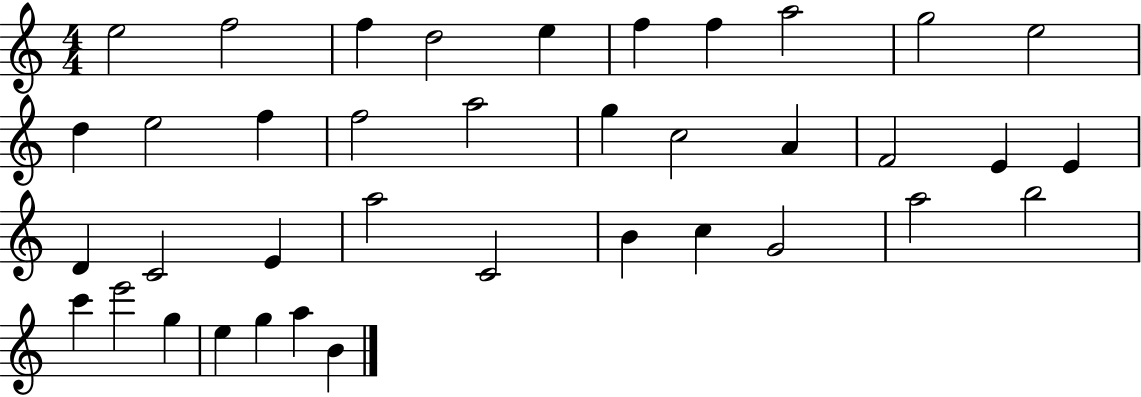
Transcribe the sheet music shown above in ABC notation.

X:1
T:
M:4/4
L:1/8
K:C
e4 f4 | f2 d4 e2 | f2 f2 a4 | g4 e4 |
d2 e4 f2 | f4 a4 | g2 c4 A2 | F4 E2 E2 |
D2 C4 E2 | a4 C4 | B2 c2 G4 | a4 b4 |
c'2 e'4 g2 | e2 g2 a2 B2 |]